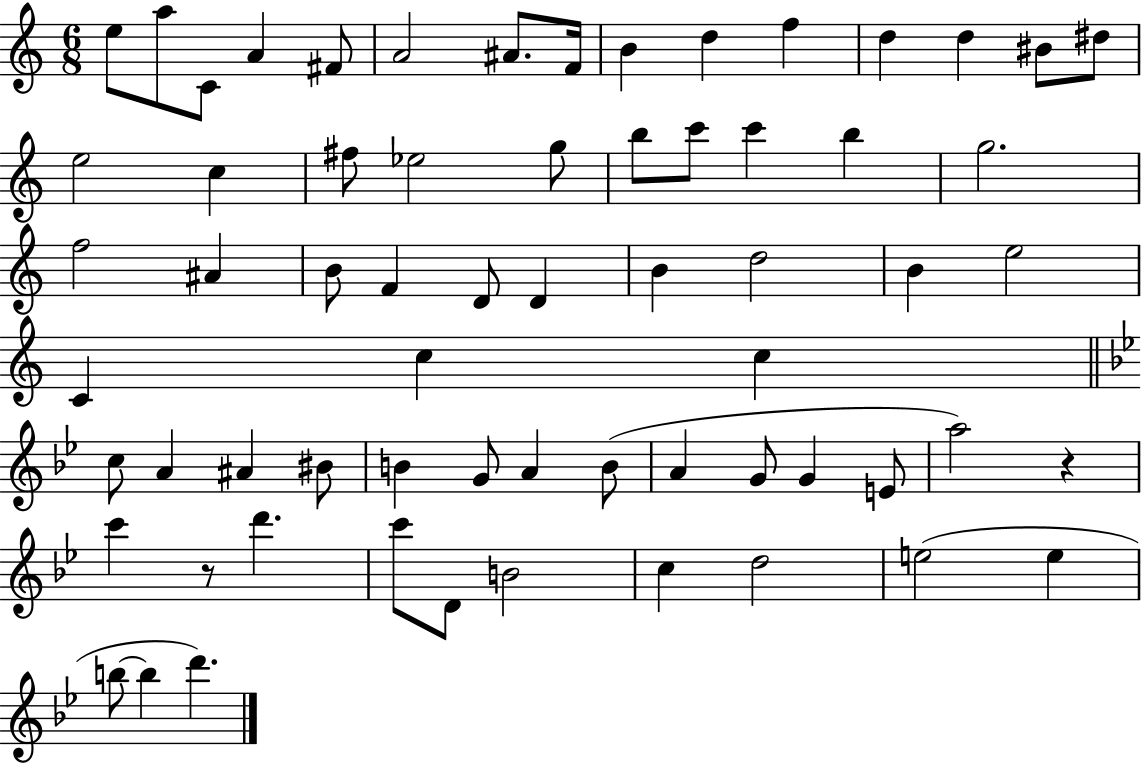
{
  \clef treble
  \numericTimeSignature
  \time 6/8
  \key c \major
  e''8 a''8 c'8 a'4 fis'8 | a'2 ais'8. f'16 | b'4 d''4 f''4 | d''4 d''4 bis'8 dis''8 | \break e''2 c''4 | fis''8 ees''2 g''8 | b''8 c'''8 c'''4 b''4 | g''2. | \break f''2 ais'4 | b'8 f'4 d'8 d'4 | b'4 d''2 | b'4 e''2 | \break c'4 c''4 c''4 | \bar "||" \break \key g \minor c''8 a'4 ais'4 bis'8 | b'4 g'8 a'4 b'8( | a'4 g'8 g'4 e'8 | a''2) r4 | \break c'''4 r8 d'''4. | c'''8 d'8 b'2 | c''4 d''2 | e''2( e''4 | \break b''8~ b''4 d'''4.) | \bar "|."
}